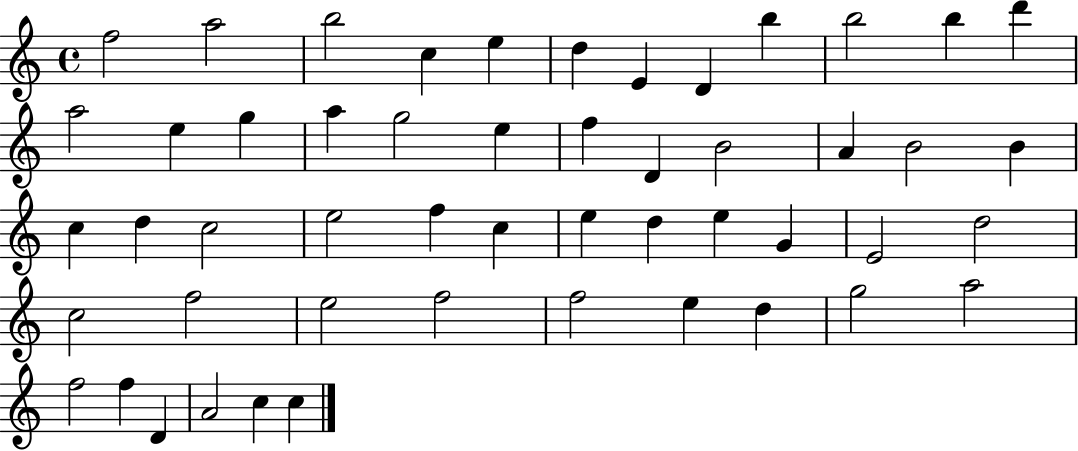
F5/h A5/h B5/h C5/q E5/q D5/q E4/q D4/q B5/q B5/h B5/q D6/q A5/h E5/q G5/q A5/q G5/h E5/q F5/q D4/q B4/h A4/q B4/h B4/q C5/q D5/q C5/h E5/h F5/q C5/q E5/q D5/q E5/q G4/q E4/h D5/h C5/h F5/h E5/h F5/h F5/h E5/q D5/q G5/h A5/h F5/h F5/q D4/q A4/h C5/q C5/q